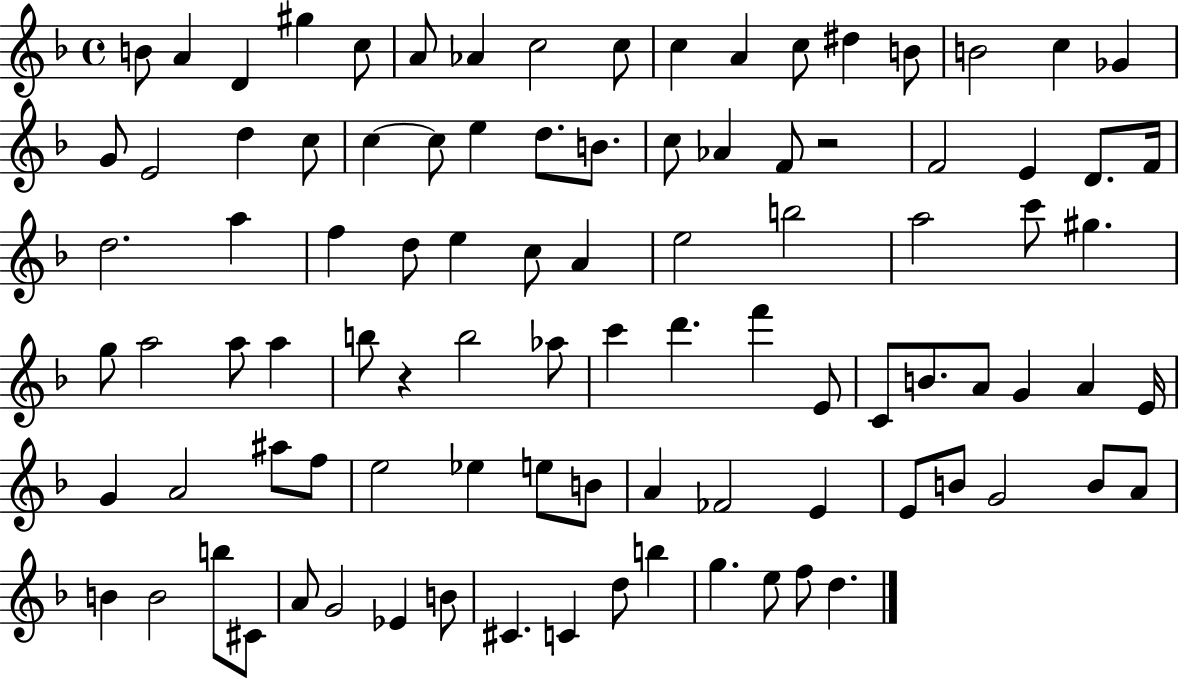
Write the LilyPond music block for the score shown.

{
  \clef treble
  \time 4/4
  \defaultTimeSignature
  \key f \major
  b'8 a'4 d'4 gis''4 c''8 | a'8 aes'4 c''2 c''8 | c''4 a'4 c''8 dis''4 b'8 | b'2 c''4 ges'4 | \break g'8 e'2 d''4 c''8 | c''4~ c''8 e''4 d''8. b'8. | c''8 aes'4 f'8 r2 | f'2 e'4 d'8. f'16 | \break d''2. a''4 | f''4 d''8 e''4 c''8 a'4 | e''2 b''2 | a''2 c'''8 gis''4. | \break g''8 a''2 a''8 a''4 | b''8 r4 b''2 aes''8 | c'''4 d'''4. f'''4 e'8 | c'8 b'8. a'8 g'4 a'4 e'16 | \break g'4 a'2 ais''8 f''8 | e''2 ees''4 e''8 b'8 | a'4 fes'2 e'4 | e'8 b'8 g'2 b'8 a'8 | \break b'4 b'2 b''8 cis'8 | a'8 g'2 ees'4 b'8 | cis'4. c'4 d''8 b''4 | g''4. e''8 f''8 d''4. | \break \bar "|."
}